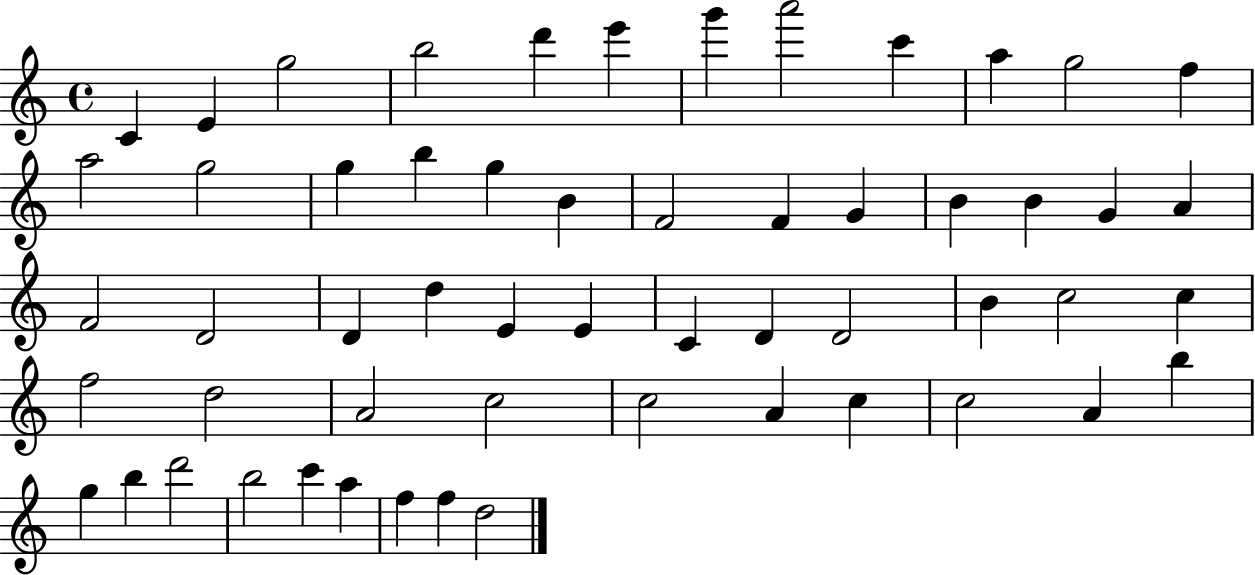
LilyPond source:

{
  \clef treble
  \time 4/4
  \defaultTimeSignature
  \key c \major
  c'4 e'4 g''2 | b''2 d'''4 e'''4 | g'''4 a'''2 c'''4 | a''4 g''2 f''4 | \break a''2 g''2 | g''4 b''4 g''4 b'4 | f'2 f'4 g'4 | b'4 b'4 g'4 a'4 | \break f'2 d'2 | d'4 d''4 e'4 e'4 | c'4 d'4 d'2 | b'4 c''2 c''4 | \break f''2 d''2 | a'2 c''2 | c''2 a'4 c''4 | c''2 a'4 b''4 | \break g''4 b''4 d'''2 | b''2 c'''4 a''4 | f''4 f''4 d''2 | \bar "|."
}